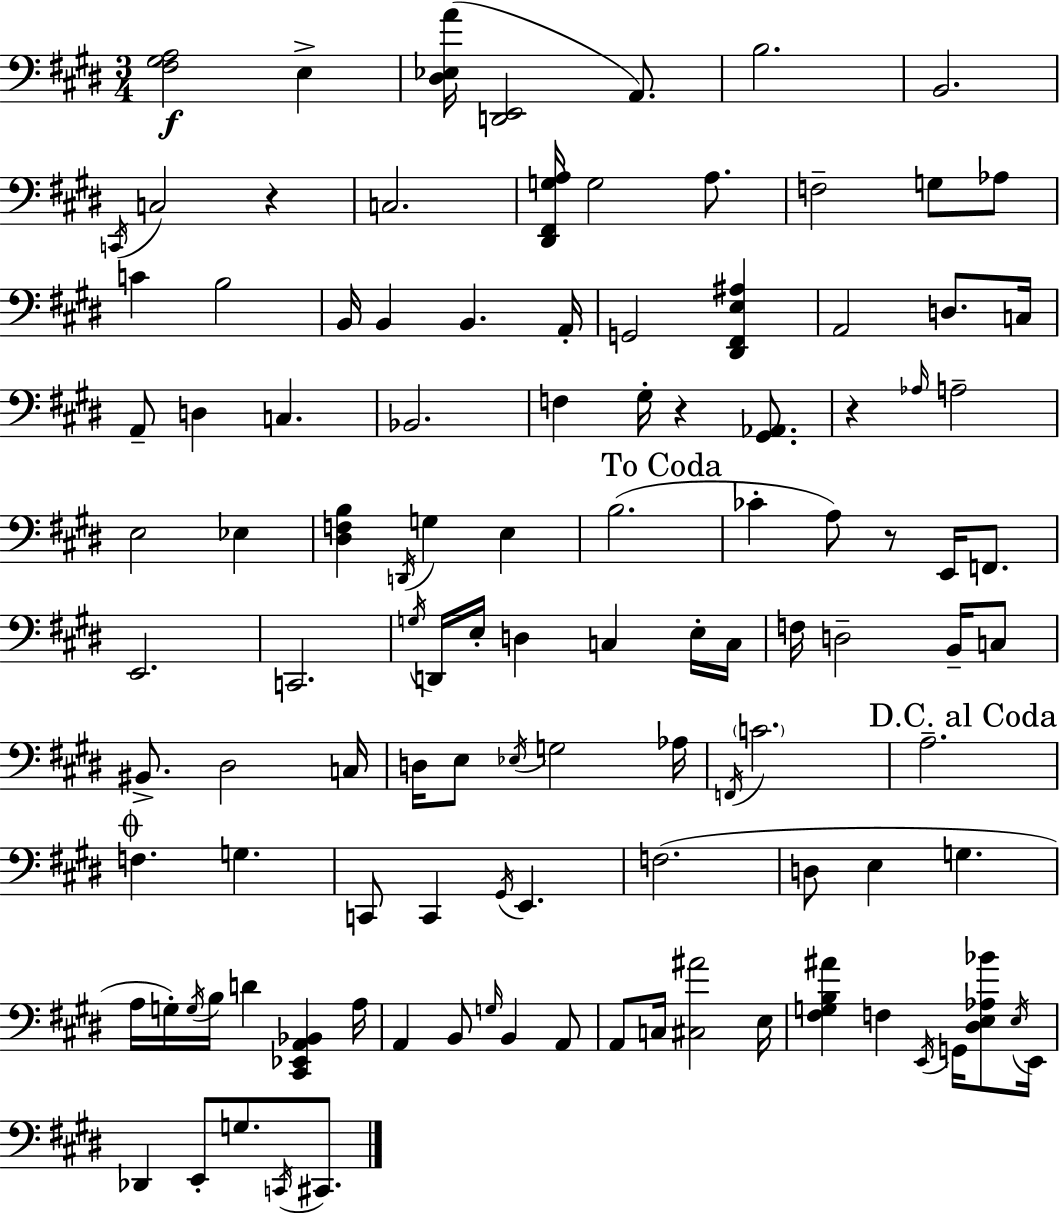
[F#3,G#3,A3]/h E3/q [D#3,Eb3,A4]/s [D2,E2]/h A2/e. B3/h. B2/h. {C2/s} C3/h R/q C3/h. [D#2,F#2,G3,A3]/s G3/h A3/e. F3/h G3/e Ab3/e C4/q B3/h B2/s B2/q B2/q. A2/s G2/h [D#2,F#2,E3,A#3]/q A2/h D3/e. C3/s A2/e D3/q C3/q. Bb2/h. F3/q G#3/s R/q [G#2,Ab2]/e. R/q {Ab3/s} A3/h E3/h Eb3/q [D#3,F3,B3]/q {D2/s} G3/q E3/q B3/h. Cb4/q A3/e R/e E2/s F2/e. E2/h. C2/h. {G3/s} D2/s E3/s D3/q C3/q E3/s C3/s F3/s D3/h B2/s C3/e B#2/e. D#3/h C3/s D3/s E3/e {Eb3/s} G3/h Ab3/s {F2/s} C4/h. A3/h. F3/q. G3/q. C2/e C2/q {G#2/s} E2/q. F3/h. D3/e E3/q G3/q. A3/s G3/s {G3/s} B3/s D4/q [C#2,Eb2,A2,Bb2]/q A3/s A2/q B2/e {G3/s} B2/q A2/e A2/e C3/s [C#3,A#4]/h E3/s [F#3,G3,B3,A#4]/q F3/q {E2/s} G2/s [D#3,E3,Ab3,Bb4]/e {E3/s} E2/s Db2/q E2/e G3/e. {C2/s} C#2/e.